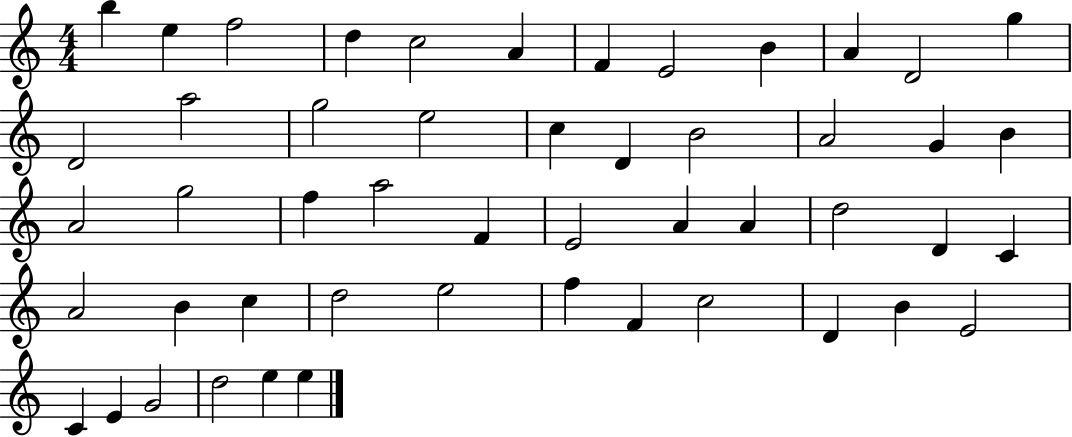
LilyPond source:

{
  \clef treble
  \numericTimeSignature
  \time 4/4
  \key c \major
  b''4 e''4 f''2 | d''4 c''2 a'4 | f'4 e'2 b'4 | a'4 d'2 g''4 | \break d'2 a''2 | g''2 e''2 | c''4 d'4 b'2 | a'2 g'4 b'4 | \break a'2 g''2 | f''4 a''2 f'4 | e'2 a'4 a'4 | d''2 d'4 c'4 | \break a'2 b'4 c''4 | d''2 e''2 | f''4 f'4 c''2 | d'4 b'4 e'2 | \break c'4 e'4 g'2 | d''2 e''4 e''4 | \bar "|."
}